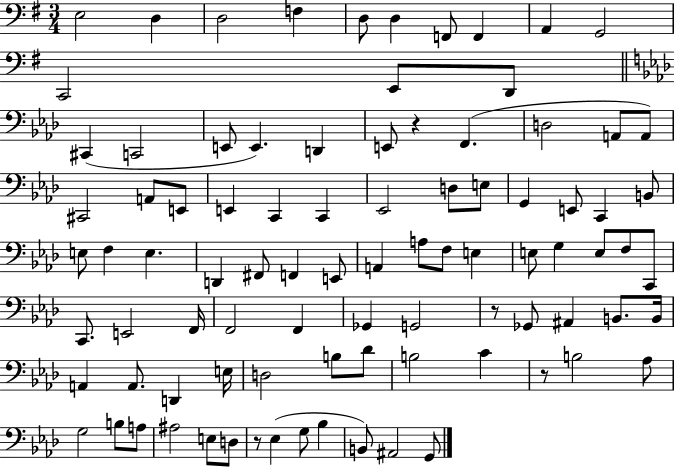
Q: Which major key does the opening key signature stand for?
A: G major